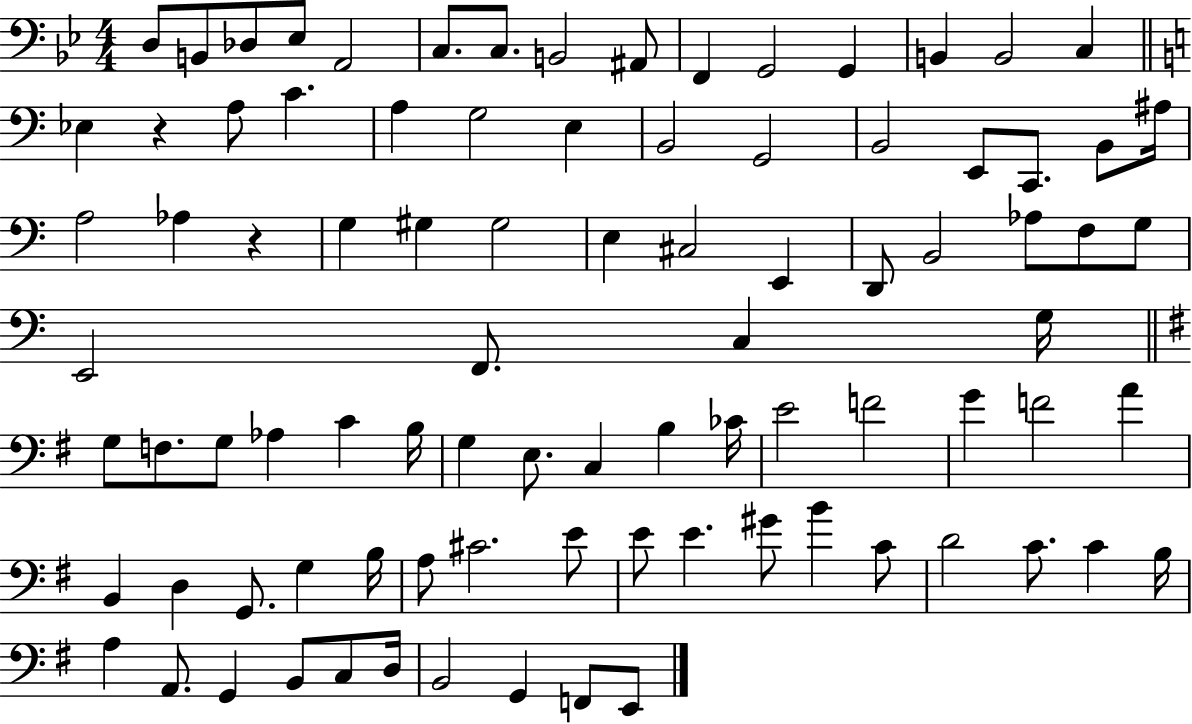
D3/e B2/e Db3/e Eb3/e A2/h C3/e. C3/e. B2/h A#2/e F2/q G2/h G2/q B2/q B2/h C3/q Eb3/q R/q A3/e C4/q. A3/q G3/h E3/q B2/h G2/h B2/h E2/e C2/e. B2/e A#3/s A3/h Ab3/q R/q G3/q G#3/q G#3/h E3/q C#3/h E2/q D2/e B2/h Ab3/e F3/e G3/e E2/h F2/e. C3/q G3/s G3/e F3/e. G3/e Ab3/q C4/q B3/s G3/q E3/e. C3/q B3/q Cb4/s E4/h F4/h G4/q F4/h A4/q B2/q D3/q G2/e. G3/q B3/s A3/e C#4/h. E4/e E4/e E4/q. G#4/e B4/q C4/e D4/h C4/e. C4/q B3/s A3/q A2/e. G2/q B2/e C3/e D3/s B2/h G2/q F2/e E2/e